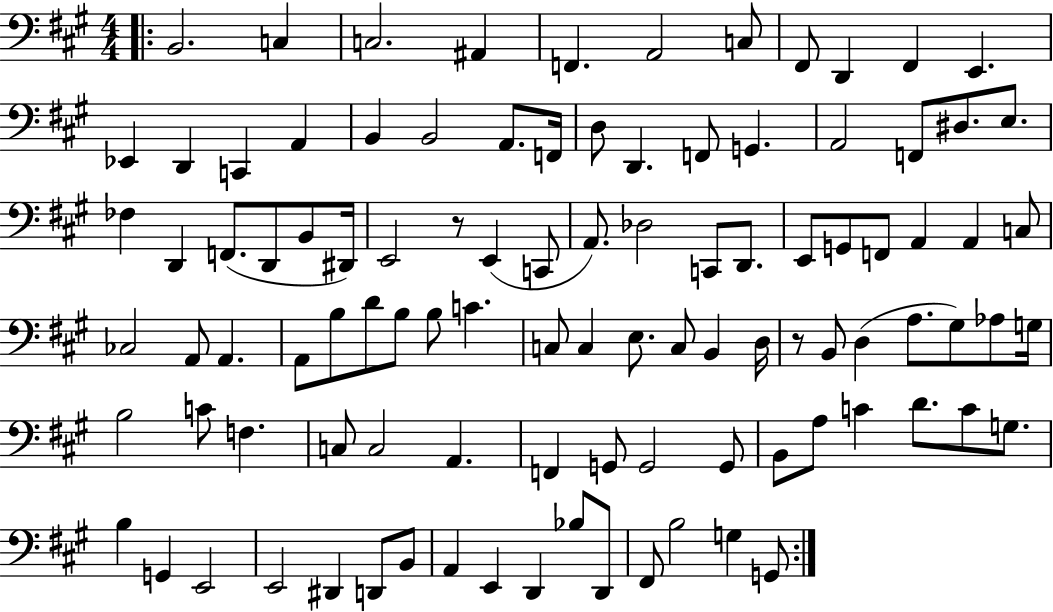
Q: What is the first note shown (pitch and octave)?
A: B2